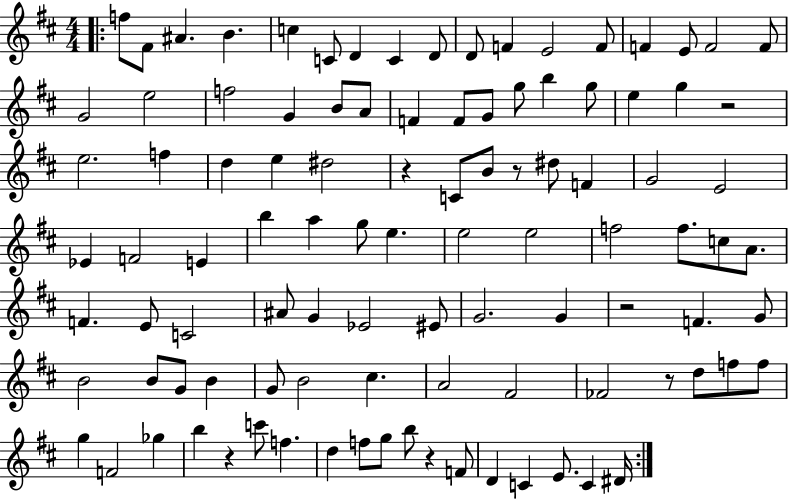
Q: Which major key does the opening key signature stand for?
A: D major